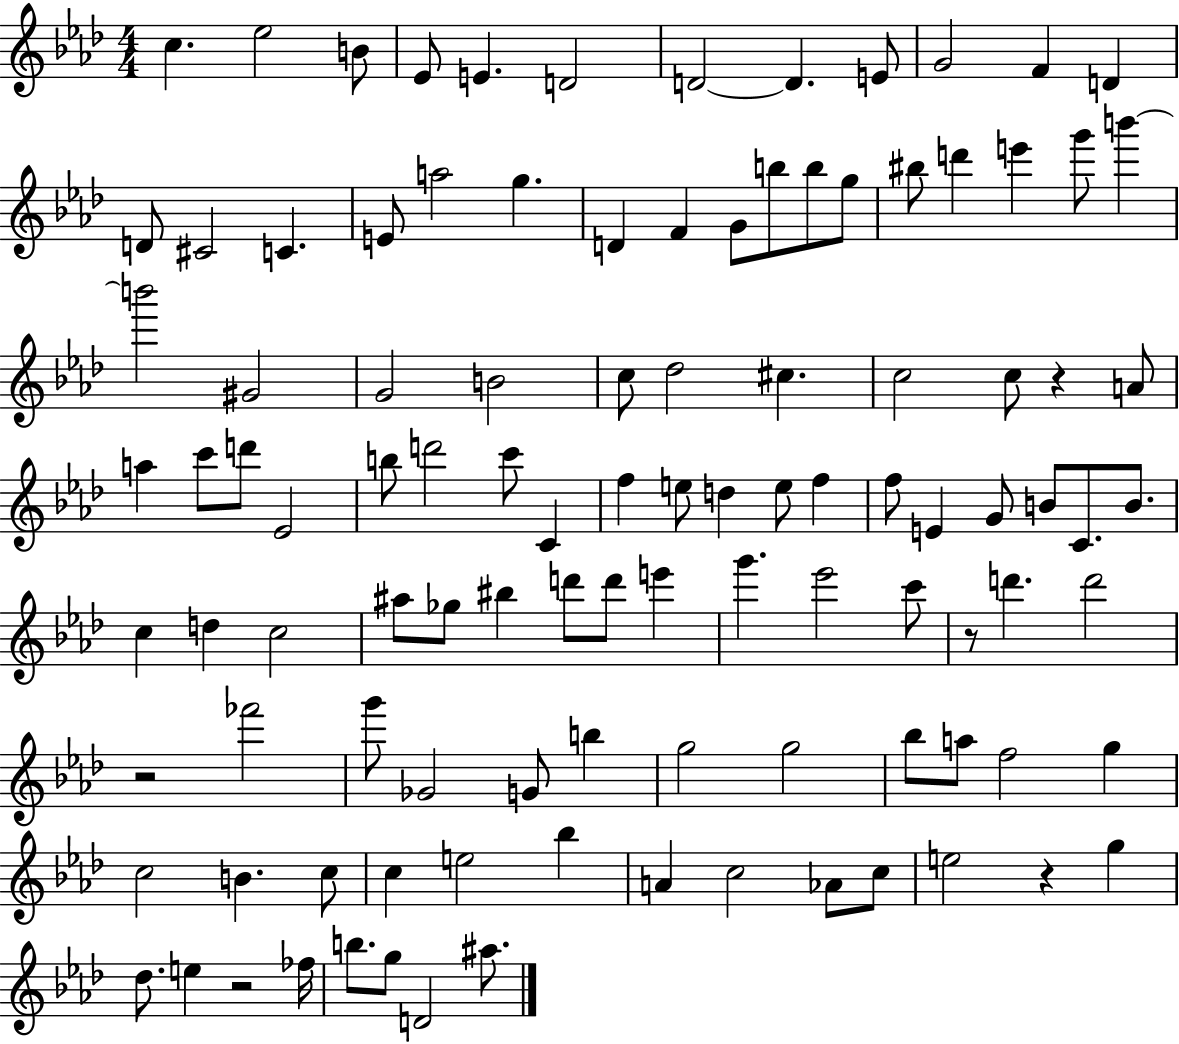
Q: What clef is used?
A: treble